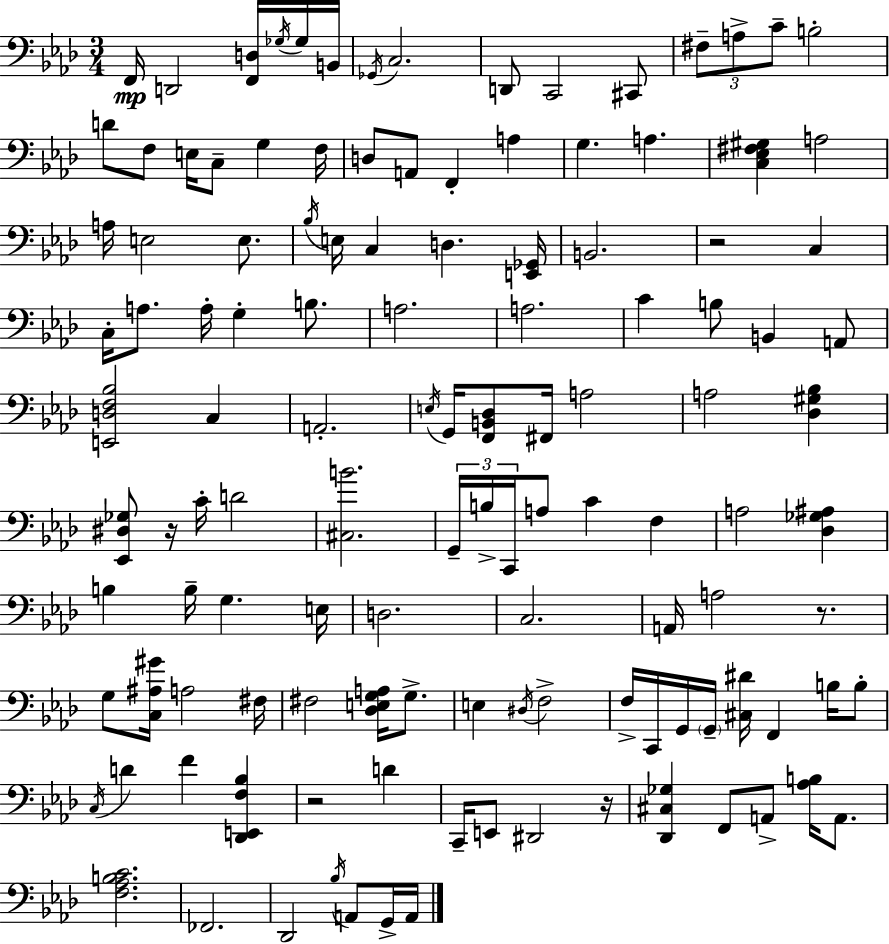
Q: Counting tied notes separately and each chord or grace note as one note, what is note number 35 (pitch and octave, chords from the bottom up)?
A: C3